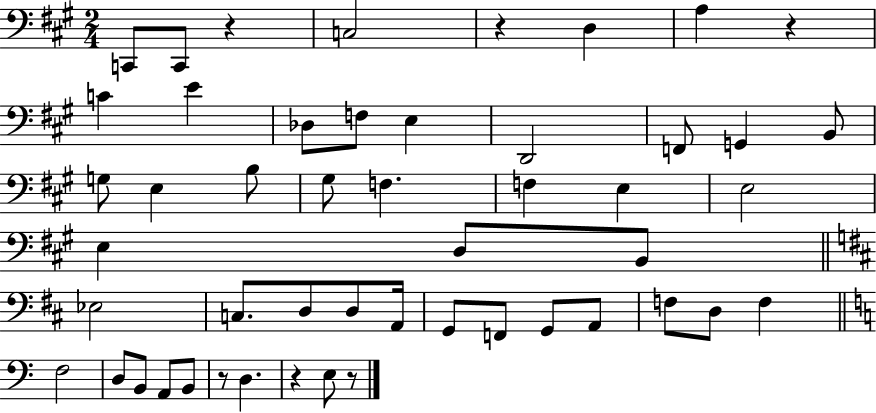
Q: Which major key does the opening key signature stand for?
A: A major